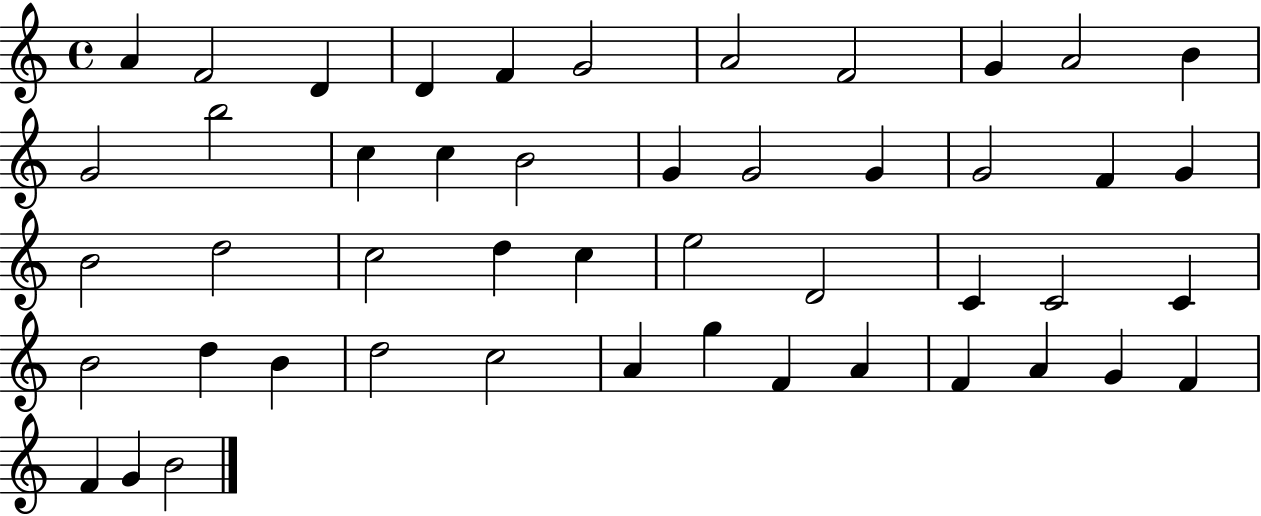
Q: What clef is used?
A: treble